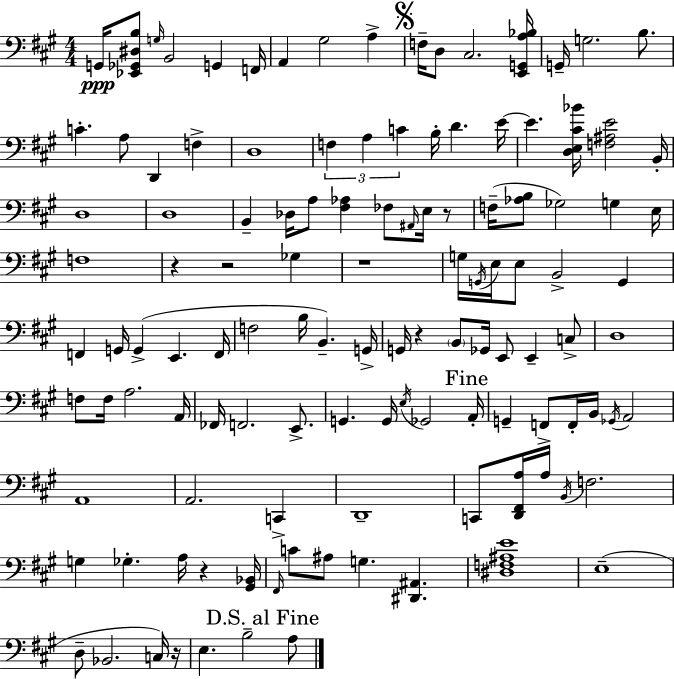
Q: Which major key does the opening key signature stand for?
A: A major